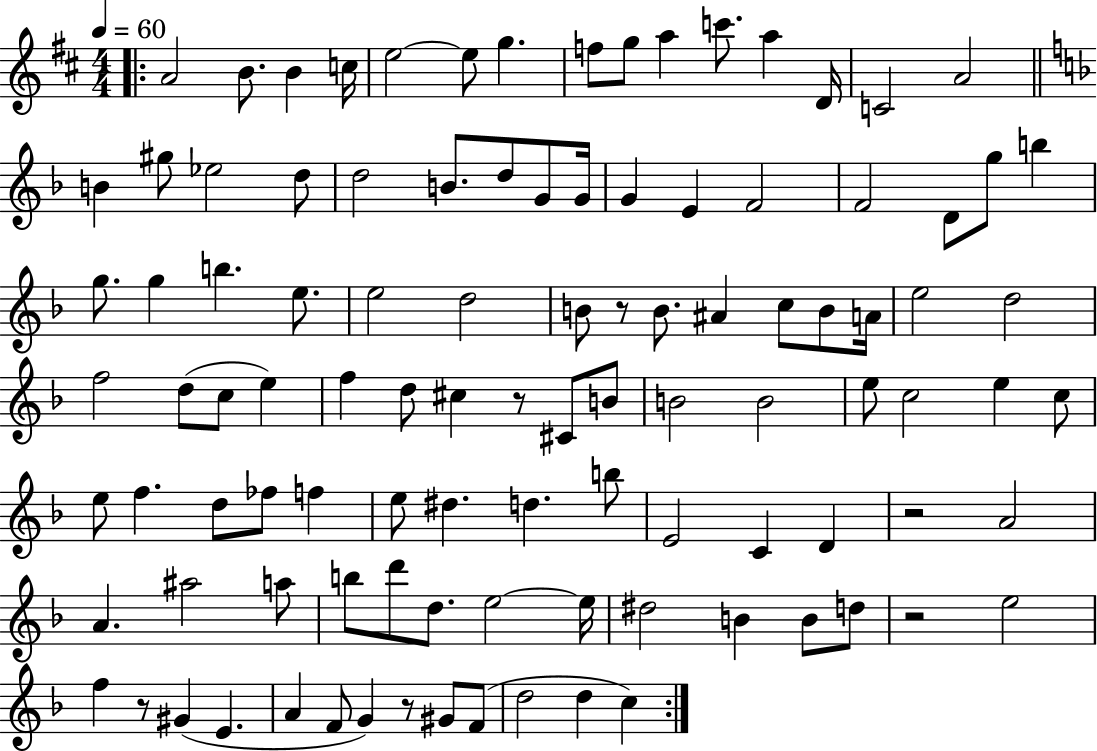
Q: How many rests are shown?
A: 6